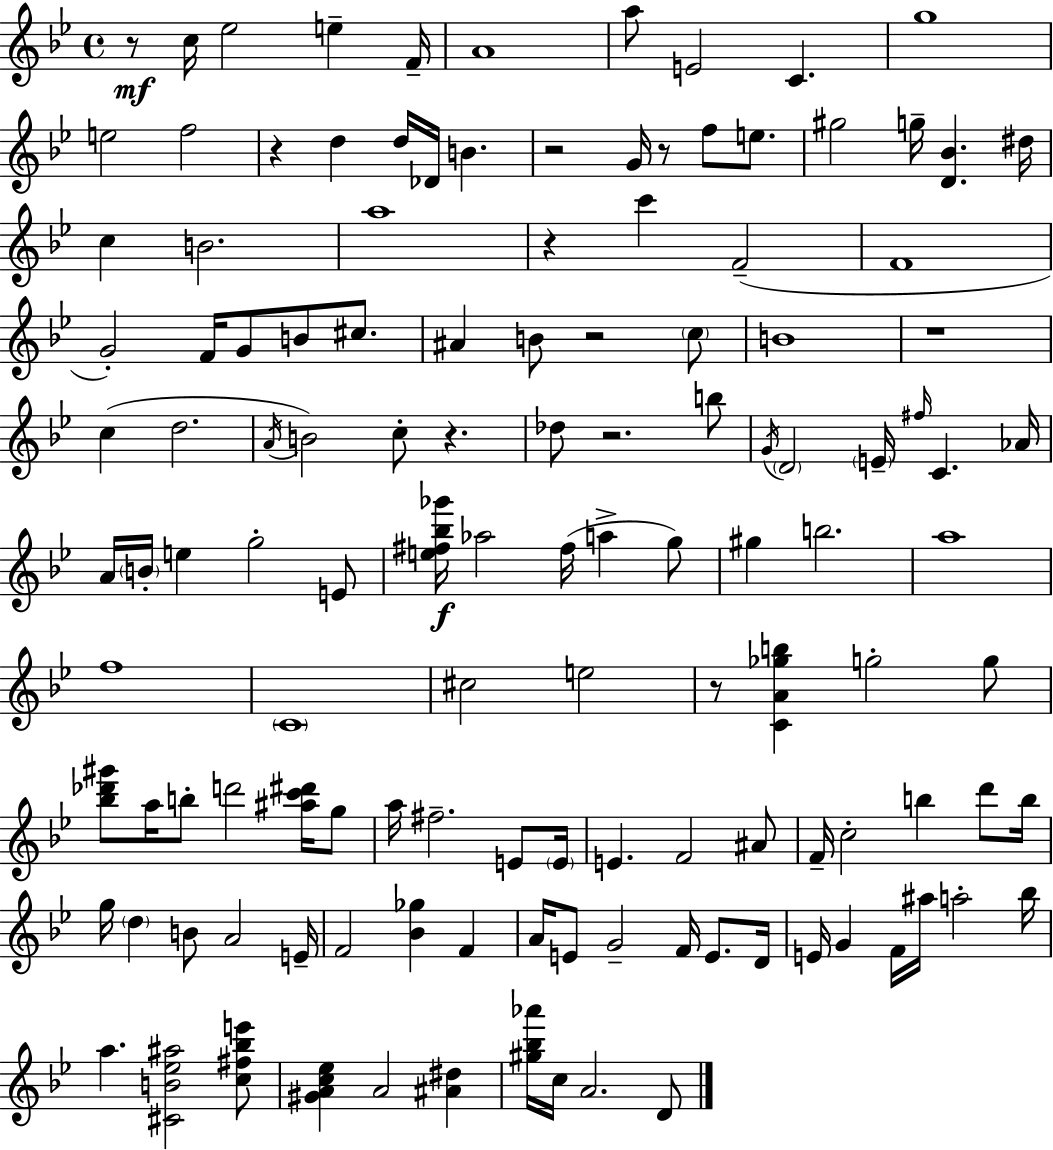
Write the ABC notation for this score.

X:1
T:
M:C
L:1/8
K:Gm
!mf!z c/2 e4 !tenuto!=e2 !tenuto!F/2 | A8 | a =E4 C3 | g8 |
=e4 f4 | z2 d2 d/2 _D/2 =B3 | z4 G/2 z f =e3/2 | ^g4 !tenuto!=g/2 [DB]3 ^d/2 |
c2 =B6 | a8 | z2 c'2 (!tenuto!F4 | F8 |
.G4) F/2 G =B ^c3/2 | ^A2 =B z4 c | =B8 | z8 |
(c2 d6 | {/A/2} =B4) .c z3 | _d z6 =b | {/G/2} D4 !tenuto!=E/2 {^f/2} C3 _A/2 |
A/2 .=B/2 =e2 .g4 =E | !f![=e^fb_g']/2 _a4 (^f/2 !accent!=a2 =g) | ^g2 =b6 | a8 |
f8 | C8 | ^c4 =e4 | z [CA_g=b]2 .=g4 =g |
[b_d'^g'] a/2 .=b =d'4 [^ac'^d']/2 =g | a/2 !tenuto!^f6 =E =E/2 | =E3 F4 ^A | !tenuto!F/2 .c4 =b2 d' =b/2 |
g/2 d2 =B A4 !tenuto!=E/2 | F4 [B_g]2 F2 | A/2 =E !tenuto!G4 F/2 =E3/2 D/2 | =E/2 G2 F/2 ^a/2 .=a4 b/2 |
a3 [^C=Be^a]4 [=c^f_b=e'] | [^GAce]2 A4 [^A^d]2 | [^gb_a']/2 c/2 =A6 D |]